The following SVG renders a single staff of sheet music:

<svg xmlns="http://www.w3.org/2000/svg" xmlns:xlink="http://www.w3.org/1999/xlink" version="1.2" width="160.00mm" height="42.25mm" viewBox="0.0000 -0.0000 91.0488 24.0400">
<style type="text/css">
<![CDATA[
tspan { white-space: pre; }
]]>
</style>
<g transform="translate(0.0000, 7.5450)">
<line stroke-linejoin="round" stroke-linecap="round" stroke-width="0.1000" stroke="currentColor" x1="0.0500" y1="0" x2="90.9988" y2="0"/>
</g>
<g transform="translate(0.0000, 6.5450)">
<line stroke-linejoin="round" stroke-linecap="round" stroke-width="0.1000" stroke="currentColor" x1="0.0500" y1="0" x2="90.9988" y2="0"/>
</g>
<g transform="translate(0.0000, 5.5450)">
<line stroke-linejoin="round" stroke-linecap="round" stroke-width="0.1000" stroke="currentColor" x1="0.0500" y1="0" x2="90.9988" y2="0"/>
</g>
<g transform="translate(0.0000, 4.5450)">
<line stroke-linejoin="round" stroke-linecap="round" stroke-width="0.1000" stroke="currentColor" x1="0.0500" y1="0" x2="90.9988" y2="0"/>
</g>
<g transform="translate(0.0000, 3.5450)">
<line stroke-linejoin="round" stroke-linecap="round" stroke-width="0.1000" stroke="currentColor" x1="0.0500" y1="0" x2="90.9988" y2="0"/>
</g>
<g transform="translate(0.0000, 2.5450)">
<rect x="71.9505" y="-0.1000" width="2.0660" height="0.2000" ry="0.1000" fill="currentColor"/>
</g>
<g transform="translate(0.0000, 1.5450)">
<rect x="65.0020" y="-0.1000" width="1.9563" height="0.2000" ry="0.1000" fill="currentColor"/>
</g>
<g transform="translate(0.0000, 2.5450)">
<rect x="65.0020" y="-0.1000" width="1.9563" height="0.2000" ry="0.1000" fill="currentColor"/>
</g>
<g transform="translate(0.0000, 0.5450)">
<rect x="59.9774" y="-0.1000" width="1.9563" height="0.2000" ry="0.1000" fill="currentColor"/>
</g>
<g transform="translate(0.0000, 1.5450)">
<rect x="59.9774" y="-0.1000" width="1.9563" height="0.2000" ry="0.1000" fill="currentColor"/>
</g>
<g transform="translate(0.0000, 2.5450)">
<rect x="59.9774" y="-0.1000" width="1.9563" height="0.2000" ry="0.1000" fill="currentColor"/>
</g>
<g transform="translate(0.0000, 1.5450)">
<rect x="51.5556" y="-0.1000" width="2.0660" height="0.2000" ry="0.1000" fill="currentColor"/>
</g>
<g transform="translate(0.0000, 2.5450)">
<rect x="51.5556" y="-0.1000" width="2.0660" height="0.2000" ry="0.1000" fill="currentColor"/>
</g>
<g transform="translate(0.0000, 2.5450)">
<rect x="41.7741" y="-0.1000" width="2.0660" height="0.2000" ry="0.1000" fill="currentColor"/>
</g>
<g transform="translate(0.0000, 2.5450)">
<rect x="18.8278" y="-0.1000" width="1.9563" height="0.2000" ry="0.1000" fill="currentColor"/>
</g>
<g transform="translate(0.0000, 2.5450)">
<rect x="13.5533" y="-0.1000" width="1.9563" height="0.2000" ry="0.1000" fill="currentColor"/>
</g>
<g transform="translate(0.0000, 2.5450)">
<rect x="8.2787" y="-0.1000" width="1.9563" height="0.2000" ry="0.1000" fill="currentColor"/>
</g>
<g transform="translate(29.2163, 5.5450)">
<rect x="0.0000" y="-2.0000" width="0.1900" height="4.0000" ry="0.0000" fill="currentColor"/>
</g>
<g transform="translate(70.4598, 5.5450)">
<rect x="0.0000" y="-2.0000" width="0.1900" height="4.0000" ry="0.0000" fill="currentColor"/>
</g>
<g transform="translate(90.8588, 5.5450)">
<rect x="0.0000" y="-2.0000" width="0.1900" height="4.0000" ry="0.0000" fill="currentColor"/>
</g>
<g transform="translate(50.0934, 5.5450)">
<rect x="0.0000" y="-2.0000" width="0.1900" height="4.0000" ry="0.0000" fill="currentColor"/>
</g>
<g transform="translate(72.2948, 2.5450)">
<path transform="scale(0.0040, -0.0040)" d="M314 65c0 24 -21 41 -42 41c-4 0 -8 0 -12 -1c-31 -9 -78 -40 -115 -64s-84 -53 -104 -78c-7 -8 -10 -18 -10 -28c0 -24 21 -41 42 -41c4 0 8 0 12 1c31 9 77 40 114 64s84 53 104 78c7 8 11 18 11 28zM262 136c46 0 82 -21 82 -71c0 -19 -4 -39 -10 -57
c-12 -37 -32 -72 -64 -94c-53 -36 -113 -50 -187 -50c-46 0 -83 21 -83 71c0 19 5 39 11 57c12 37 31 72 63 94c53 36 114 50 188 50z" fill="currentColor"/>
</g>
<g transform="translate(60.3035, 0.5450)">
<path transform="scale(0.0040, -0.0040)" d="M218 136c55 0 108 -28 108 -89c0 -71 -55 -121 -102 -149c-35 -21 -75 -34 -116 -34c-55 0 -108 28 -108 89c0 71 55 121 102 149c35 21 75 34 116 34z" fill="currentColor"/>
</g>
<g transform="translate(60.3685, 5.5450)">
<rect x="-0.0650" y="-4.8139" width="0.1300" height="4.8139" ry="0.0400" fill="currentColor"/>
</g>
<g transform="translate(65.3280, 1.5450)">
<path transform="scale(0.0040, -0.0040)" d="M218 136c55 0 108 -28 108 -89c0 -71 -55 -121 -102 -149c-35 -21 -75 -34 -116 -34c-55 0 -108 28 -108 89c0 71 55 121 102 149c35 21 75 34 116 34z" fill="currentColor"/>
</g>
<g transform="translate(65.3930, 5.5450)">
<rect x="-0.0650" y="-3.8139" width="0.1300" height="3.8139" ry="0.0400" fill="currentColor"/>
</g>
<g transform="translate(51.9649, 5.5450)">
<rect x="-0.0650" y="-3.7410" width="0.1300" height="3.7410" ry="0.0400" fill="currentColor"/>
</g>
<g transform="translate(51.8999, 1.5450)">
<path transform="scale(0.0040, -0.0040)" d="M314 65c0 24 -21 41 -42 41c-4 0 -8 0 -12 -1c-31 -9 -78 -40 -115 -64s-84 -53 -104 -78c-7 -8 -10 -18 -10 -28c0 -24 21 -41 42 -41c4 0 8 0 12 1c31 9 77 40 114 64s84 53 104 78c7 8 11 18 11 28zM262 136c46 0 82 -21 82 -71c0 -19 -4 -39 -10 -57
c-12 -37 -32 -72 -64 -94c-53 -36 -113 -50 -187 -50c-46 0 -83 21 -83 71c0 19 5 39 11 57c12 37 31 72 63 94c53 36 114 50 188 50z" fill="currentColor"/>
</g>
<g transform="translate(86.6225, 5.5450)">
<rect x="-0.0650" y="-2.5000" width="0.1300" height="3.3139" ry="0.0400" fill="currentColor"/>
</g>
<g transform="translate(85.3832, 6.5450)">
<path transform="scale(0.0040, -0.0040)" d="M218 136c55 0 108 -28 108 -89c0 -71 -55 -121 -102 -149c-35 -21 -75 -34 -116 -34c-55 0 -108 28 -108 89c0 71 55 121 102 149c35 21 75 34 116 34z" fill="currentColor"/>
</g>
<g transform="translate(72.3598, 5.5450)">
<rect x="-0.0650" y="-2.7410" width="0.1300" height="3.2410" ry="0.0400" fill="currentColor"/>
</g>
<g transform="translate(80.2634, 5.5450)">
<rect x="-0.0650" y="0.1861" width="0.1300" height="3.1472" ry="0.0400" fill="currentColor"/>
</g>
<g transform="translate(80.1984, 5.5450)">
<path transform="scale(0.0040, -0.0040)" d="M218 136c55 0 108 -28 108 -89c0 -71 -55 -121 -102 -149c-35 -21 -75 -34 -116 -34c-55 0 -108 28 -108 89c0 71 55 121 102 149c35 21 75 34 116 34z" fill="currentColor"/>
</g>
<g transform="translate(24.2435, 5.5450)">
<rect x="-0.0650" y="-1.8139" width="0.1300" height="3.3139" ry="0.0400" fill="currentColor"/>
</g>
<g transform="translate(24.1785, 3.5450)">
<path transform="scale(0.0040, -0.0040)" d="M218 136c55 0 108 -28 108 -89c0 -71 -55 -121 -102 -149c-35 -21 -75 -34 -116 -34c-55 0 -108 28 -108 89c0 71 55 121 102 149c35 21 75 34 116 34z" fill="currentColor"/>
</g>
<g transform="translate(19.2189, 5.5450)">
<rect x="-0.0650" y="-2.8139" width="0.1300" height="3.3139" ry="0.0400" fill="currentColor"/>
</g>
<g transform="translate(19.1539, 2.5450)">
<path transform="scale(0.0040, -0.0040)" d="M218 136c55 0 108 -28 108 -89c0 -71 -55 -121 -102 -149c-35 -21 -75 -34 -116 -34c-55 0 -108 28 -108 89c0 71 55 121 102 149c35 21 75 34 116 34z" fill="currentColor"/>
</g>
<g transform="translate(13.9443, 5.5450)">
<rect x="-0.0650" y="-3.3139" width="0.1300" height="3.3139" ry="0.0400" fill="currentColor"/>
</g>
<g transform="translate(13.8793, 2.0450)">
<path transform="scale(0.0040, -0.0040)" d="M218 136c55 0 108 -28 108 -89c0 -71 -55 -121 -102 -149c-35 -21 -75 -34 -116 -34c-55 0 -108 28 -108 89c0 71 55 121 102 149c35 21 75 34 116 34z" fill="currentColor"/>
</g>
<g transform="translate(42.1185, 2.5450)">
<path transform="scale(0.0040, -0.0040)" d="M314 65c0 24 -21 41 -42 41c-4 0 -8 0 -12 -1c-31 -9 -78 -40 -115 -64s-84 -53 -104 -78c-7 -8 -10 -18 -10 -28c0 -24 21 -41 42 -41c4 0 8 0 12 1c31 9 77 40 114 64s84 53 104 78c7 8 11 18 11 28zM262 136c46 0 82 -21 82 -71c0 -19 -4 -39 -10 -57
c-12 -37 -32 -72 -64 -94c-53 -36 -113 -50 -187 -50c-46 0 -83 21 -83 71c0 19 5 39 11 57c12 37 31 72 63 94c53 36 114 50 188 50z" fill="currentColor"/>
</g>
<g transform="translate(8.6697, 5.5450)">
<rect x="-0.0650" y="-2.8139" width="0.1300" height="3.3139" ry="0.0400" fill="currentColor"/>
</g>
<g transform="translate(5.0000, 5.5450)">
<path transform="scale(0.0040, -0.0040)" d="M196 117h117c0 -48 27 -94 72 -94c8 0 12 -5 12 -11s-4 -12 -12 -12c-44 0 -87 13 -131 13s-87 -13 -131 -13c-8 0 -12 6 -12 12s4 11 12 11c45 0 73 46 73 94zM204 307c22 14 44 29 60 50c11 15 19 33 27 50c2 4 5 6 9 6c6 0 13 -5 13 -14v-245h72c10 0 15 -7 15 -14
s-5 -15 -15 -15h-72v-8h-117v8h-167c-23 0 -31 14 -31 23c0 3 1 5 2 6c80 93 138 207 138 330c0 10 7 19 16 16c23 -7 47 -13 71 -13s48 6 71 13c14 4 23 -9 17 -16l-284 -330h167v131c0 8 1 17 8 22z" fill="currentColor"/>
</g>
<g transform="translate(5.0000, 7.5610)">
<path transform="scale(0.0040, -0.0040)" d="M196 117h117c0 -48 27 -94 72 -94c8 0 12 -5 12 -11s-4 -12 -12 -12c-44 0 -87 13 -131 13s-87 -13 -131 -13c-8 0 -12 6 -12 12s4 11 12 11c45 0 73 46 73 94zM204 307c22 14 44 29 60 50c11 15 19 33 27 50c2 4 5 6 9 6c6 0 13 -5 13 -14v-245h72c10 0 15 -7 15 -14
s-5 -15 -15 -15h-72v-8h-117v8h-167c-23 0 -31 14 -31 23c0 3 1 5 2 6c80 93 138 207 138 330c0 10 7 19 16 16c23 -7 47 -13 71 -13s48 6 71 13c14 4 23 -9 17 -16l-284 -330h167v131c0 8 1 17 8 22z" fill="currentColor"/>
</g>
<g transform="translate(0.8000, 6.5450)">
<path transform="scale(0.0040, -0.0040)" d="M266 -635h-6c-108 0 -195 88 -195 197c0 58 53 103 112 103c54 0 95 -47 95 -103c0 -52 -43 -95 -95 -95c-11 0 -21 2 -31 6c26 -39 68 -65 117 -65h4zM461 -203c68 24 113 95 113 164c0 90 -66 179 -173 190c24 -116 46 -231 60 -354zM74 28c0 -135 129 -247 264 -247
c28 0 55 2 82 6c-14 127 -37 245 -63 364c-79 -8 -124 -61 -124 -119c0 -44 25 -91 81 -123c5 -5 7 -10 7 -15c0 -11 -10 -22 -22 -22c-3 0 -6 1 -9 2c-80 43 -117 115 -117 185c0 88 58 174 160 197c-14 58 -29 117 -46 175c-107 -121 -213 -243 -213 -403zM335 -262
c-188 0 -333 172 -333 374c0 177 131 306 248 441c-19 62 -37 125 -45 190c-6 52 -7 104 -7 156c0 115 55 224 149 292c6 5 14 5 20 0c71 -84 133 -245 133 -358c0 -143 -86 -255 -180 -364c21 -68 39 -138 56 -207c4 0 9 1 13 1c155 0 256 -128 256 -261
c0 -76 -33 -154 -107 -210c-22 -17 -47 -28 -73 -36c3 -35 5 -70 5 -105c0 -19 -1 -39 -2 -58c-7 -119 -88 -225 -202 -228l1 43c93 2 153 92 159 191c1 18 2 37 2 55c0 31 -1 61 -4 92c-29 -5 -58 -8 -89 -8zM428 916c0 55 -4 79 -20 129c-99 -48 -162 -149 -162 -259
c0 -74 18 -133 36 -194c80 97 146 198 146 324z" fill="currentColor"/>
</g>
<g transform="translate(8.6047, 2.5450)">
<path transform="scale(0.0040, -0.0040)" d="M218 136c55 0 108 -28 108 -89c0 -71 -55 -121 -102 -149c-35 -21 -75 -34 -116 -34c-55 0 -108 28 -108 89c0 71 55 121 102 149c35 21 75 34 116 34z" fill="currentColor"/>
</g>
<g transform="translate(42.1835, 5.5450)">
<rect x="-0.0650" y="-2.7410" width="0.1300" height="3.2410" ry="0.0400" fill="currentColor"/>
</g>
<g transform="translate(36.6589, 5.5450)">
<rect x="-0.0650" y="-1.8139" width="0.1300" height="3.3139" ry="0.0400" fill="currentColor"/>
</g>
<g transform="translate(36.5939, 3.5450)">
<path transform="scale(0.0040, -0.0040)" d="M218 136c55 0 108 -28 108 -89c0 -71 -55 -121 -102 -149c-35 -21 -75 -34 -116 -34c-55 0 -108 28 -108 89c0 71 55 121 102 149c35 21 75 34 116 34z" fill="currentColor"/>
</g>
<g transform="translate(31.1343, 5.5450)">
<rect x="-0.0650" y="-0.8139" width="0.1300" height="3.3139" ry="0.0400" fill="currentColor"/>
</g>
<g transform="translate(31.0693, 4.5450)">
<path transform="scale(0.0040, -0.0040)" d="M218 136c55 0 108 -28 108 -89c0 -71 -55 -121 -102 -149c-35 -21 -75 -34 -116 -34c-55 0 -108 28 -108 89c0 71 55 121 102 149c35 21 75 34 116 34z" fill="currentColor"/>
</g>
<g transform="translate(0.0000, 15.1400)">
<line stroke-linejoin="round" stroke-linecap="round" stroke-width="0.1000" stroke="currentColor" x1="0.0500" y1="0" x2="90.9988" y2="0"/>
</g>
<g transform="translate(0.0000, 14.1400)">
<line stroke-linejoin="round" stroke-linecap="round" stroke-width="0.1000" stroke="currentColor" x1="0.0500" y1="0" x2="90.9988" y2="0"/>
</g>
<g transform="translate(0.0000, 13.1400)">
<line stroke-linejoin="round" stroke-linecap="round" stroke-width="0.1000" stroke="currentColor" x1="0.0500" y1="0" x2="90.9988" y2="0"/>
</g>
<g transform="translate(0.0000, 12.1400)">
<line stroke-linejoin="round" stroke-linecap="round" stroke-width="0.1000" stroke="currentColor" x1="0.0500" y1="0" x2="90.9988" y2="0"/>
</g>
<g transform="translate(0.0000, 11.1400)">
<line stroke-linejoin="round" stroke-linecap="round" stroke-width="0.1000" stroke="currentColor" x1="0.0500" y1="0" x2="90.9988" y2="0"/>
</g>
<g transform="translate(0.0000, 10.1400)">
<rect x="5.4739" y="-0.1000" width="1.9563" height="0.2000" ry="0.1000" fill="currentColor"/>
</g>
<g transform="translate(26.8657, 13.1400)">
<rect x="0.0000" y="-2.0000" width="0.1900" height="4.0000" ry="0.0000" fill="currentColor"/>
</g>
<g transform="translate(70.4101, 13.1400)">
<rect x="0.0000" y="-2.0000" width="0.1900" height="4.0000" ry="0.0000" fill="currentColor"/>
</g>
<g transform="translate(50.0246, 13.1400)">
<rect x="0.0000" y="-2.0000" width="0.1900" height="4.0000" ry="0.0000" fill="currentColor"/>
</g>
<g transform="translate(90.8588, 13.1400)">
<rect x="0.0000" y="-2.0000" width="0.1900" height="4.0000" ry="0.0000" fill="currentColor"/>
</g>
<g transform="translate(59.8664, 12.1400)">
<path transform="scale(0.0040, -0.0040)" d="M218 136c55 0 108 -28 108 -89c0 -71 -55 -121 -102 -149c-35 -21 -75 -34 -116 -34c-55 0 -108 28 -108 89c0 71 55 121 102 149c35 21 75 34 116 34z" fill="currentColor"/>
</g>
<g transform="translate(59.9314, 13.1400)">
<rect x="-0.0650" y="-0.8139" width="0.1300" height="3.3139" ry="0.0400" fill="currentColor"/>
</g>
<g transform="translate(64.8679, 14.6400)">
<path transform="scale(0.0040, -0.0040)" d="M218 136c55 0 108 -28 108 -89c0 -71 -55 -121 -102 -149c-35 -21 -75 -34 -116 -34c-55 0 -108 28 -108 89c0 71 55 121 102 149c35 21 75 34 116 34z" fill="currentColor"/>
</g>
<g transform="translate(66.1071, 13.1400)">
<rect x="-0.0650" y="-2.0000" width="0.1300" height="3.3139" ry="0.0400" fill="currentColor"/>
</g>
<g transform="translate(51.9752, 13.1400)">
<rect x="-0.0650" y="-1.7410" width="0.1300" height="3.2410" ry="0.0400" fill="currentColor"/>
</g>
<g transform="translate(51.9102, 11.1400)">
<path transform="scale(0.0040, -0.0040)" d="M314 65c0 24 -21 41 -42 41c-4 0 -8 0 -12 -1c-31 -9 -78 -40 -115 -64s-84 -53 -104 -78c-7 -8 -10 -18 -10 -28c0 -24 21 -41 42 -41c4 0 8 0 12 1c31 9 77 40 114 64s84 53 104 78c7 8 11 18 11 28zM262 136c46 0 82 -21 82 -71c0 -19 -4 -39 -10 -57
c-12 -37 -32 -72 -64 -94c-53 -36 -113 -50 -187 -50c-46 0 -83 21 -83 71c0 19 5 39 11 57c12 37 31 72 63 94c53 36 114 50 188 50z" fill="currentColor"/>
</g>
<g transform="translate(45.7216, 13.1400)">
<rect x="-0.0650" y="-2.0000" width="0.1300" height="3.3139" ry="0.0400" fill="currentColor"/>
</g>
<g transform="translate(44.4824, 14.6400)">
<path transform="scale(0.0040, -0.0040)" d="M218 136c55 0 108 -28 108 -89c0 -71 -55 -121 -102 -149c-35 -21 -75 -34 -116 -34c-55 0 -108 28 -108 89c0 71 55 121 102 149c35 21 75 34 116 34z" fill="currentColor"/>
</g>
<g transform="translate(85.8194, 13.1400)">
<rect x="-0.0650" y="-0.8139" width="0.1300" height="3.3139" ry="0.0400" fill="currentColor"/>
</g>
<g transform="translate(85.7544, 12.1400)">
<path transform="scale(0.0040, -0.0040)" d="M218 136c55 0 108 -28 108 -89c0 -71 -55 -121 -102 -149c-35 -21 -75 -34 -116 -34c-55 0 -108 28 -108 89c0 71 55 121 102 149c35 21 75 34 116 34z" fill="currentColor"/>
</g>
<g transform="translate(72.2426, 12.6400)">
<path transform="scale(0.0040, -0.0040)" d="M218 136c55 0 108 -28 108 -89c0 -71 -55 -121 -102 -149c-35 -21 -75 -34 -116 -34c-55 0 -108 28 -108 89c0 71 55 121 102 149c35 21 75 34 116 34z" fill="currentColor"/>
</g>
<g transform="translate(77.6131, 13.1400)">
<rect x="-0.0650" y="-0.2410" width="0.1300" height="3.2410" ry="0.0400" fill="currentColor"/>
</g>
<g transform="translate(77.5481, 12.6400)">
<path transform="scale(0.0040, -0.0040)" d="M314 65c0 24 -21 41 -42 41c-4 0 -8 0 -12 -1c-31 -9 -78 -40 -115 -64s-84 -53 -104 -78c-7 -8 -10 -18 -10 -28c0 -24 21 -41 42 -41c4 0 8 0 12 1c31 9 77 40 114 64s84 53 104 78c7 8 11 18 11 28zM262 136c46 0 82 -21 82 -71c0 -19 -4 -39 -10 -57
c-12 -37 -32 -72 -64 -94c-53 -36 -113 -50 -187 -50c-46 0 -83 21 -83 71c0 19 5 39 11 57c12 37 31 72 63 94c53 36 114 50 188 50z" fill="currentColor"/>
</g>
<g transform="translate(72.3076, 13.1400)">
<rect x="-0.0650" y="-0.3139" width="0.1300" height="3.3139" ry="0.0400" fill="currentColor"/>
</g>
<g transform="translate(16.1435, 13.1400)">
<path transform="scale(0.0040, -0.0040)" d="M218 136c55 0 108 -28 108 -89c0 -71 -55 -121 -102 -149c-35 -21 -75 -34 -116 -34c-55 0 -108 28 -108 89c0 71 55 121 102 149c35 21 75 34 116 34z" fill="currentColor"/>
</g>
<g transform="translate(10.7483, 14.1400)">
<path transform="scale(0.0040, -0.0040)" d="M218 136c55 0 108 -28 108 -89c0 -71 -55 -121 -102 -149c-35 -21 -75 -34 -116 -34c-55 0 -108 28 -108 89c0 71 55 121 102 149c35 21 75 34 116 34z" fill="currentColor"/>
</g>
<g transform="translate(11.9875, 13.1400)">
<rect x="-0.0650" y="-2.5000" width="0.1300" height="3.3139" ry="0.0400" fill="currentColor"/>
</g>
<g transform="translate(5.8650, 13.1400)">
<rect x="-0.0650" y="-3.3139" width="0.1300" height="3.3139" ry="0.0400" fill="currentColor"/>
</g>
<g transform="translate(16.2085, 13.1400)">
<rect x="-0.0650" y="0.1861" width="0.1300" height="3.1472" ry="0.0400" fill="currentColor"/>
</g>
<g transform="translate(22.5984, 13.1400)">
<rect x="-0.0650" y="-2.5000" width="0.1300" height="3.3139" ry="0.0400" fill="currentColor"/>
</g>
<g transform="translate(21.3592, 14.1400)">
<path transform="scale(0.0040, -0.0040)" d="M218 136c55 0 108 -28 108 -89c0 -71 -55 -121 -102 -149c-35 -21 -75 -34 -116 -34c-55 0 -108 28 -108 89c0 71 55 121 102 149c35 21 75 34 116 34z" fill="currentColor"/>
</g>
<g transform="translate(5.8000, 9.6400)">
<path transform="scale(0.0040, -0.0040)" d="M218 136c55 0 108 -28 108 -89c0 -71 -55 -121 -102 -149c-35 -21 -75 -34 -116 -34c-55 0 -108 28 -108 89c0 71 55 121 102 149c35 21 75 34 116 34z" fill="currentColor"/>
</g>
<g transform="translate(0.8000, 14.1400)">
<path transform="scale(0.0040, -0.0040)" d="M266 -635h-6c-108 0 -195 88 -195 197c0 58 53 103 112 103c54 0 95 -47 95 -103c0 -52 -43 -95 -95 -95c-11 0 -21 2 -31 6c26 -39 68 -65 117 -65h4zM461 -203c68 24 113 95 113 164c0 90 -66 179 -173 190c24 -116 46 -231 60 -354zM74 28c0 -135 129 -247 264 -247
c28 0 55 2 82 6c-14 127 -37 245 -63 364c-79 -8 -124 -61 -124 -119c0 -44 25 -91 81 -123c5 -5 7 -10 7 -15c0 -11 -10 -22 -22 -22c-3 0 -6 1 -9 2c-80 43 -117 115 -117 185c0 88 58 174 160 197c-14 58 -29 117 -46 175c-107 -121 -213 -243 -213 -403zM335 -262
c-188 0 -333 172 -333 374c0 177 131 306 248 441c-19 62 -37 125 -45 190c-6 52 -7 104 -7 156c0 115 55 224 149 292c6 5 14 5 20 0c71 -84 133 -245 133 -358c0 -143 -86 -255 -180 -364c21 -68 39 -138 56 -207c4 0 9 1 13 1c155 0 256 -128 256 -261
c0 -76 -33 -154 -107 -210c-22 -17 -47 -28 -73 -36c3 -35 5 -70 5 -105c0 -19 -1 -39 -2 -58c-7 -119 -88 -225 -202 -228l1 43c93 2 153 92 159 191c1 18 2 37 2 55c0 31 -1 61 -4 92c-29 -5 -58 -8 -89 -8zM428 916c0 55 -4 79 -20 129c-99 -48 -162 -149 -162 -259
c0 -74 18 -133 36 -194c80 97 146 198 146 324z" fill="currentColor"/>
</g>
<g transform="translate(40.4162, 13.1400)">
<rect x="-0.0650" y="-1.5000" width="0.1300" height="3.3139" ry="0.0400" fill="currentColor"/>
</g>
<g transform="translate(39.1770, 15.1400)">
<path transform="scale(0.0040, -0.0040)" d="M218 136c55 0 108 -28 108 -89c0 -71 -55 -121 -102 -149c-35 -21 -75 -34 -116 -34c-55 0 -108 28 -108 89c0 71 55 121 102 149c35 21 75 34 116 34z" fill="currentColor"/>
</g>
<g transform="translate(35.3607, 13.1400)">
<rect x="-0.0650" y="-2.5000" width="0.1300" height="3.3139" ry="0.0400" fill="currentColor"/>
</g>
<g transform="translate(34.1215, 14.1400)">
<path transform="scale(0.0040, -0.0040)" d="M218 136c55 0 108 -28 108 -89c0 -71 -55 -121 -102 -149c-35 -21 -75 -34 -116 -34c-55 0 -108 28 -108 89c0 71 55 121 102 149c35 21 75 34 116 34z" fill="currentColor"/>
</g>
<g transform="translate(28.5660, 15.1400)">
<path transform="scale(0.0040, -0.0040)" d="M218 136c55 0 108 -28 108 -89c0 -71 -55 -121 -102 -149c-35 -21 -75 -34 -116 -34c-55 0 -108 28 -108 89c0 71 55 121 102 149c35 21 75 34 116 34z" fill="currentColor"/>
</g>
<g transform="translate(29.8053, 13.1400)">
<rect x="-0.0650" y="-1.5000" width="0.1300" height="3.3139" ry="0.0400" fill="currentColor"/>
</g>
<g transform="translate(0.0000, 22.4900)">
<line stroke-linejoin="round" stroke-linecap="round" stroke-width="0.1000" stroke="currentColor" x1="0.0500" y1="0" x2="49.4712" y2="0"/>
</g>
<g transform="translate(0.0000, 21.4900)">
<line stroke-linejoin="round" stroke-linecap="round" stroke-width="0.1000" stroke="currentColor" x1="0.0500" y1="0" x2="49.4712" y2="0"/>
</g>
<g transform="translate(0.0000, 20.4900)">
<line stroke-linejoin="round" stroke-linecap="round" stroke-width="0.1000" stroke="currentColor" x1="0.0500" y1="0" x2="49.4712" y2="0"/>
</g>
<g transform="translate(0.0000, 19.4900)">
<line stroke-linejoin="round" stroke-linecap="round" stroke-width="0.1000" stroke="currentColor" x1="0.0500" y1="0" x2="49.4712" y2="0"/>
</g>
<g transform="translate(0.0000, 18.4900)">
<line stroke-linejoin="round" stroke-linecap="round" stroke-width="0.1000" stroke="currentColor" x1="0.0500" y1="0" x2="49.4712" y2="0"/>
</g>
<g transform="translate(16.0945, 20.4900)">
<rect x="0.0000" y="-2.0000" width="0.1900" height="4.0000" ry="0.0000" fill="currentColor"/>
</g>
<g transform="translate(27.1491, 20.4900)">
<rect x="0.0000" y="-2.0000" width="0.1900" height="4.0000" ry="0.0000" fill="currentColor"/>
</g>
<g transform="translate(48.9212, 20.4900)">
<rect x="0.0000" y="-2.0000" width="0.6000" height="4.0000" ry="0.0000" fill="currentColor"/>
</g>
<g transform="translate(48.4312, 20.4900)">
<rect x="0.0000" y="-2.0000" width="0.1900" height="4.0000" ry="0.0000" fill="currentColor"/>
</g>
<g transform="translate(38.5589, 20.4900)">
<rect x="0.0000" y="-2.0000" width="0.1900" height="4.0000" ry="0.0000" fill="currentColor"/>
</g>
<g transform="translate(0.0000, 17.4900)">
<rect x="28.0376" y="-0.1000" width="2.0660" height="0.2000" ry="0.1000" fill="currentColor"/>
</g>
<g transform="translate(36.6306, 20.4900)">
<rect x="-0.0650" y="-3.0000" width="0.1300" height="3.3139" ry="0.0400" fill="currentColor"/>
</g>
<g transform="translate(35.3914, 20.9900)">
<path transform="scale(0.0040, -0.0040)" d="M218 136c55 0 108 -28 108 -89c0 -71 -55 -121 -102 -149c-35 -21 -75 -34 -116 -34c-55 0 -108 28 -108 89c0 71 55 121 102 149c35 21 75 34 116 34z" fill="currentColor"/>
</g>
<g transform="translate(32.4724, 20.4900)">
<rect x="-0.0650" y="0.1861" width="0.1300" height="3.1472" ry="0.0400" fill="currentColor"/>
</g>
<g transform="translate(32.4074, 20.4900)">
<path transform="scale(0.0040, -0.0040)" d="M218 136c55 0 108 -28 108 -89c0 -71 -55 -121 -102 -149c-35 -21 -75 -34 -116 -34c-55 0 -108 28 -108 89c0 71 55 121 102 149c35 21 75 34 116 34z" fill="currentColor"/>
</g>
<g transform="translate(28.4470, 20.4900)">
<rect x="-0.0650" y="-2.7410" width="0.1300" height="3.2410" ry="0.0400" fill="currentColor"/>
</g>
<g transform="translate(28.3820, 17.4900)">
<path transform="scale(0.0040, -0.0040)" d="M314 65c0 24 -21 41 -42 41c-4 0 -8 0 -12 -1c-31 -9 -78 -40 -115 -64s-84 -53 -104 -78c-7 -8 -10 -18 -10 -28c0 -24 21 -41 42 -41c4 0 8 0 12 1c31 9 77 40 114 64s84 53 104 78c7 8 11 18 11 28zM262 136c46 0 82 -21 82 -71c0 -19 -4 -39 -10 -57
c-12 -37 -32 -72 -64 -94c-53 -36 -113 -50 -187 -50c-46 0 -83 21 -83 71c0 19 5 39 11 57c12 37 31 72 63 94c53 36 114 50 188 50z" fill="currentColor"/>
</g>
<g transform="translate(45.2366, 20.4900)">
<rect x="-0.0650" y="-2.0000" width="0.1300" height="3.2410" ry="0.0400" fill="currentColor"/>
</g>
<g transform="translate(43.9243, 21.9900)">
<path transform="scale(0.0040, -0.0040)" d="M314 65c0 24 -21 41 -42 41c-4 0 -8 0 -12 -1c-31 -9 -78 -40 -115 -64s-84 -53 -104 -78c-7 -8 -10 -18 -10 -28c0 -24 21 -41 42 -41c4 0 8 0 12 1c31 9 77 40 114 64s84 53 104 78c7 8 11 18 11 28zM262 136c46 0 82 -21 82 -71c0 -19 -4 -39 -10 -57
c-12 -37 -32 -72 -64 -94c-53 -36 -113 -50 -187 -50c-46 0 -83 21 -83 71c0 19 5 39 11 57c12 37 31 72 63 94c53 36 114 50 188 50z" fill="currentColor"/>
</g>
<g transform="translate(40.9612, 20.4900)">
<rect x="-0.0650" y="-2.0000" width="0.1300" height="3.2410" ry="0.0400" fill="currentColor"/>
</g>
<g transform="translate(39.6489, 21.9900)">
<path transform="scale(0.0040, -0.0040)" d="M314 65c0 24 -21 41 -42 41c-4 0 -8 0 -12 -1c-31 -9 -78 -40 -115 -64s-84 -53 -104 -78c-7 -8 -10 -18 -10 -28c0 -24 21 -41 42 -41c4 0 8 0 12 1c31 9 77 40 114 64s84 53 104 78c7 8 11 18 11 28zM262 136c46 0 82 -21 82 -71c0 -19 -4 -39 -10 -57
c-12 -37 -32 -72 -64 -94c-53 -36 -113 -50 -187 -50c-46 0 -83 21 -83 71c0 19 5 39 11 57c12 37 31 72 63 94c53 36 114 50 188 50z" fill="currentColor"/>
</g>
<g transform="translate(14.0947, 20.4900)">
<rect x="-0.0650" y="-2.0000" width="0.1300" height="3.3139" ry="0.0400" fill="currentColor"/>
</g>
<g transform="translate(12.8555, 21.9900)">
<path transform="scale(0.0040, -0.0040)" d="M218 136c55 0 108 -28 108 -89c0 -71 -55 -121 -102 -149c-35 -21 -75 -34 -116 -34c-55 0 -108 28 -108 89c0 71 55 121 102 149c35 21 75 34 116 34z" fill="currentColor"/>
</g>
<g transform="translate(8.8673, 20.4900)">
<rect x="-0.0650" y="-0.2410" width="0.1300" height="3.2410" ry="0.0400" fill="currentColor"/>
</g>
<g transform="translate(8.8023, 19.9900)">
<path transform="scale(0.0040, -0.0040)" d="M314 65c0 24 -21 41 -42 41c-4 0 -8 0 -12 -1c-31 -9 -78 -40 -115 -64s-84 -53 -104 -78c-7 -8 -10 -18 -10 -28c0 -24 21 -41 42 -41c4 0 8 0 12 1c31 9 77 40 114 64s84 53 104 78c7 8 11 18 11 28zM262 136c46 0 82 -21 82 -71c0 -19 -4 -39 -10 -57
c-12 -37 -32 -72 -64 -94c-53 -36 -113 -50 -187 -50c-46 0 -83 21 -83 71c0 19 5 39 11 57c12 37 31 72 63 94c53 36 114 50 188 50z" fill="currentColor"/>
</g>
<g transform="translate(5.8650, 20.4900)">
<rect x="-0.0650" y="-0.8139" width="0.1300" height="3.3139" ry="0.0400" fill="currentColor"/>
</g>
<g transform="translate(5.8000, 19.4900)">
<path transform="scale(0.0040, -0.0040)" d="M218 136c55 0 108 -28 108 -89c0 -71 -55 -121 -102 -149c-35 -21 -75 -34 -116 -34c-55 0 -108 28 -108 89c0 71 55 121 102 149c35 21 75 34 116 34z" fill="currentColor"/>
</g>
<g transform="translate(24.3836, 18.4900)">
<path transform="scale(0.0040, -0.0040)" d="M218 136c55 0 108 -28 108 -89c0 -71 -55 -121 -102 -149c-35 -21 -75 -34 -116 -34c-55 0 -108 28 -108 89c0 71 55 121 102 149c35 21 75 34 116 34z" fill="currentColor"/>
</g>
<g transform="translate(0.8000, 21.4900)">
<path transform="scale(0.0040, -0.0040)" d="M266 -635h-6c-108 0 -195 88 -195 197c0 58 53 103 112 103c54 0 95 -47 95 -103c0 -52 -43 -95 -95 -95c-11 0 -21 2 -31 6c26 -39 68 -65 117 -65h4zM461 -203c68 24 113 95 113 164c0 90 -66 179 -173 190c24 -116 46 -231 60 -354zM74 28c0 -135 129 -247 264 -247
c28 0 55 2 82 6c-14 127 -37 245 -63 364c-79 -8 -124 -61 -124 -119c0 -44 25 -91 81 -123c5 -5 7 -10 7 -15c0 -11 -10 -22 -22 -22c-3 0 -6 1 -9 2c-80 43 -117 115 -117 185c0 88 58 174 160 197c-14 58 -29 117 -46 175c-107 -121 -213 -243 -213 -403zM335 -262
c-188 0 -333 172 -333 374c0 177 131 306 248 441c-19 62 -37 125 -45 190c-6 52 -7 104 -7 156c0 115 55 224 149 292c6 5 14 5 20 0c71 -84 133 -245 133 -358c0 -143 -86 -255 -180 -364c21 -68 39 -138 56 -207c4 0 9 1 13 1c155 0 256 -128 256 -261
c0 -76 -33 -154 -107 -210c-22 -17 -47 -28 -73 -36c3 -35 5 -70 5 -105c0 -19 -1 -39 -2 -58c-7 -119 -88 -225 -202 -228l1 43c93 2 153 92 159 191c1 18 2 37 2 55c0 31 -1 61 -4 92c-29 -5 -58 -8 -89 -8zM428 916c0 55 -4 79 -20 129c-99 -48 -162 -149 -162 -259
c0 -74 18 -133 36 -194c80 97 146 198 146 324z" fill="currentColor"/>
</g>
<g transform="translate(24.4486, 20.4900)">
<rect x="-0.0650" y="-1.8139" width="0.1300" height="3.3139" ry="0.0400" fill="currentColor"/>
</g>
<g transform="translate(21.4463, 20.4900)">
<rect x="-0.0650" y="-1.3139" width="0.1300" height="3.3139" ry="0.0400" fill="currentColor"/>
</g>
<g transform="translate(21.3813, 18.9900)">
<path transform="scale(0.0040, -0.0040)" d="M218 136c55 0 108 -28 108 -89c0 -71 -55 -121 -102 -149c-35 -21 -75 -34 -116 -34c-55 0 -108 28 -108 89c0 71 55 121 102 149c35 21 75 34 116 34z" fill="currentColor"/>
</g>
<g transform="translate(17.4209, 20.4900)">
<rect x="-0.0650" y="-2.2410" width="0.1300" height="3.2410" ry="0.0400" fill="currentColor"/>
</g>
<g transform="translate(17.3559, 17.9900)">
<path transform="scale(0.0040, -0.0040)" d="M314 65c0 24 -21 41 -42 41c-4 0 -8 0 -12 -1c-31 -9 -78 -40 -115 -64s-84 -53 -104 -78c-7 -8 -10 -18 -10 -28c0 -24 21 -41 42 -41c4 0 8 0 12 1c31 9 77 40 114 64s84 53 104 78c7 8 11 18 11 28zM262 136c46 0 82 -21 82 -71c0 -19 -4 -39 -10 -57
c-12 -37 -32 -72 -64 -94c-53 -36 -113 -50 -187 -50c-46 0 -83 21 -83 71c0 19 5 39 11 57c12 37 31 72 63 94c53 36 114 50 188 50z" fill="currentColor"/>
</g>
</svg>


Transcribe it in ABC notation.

X:1
T:
M:4/4
L:1/8
K:C
a2 b2 a2 f2 | d2 f2 a4 | c'4 e'2 c'2 | a4 B2 G2 |
b2 G2 B2 G2 | E2 G2 E2 F2 | f4 d2 F2 | c2 c4 d2 |
d2 c4 F2 | g4 e2 f2 | a4 B2 A2 | F4 F4 |]